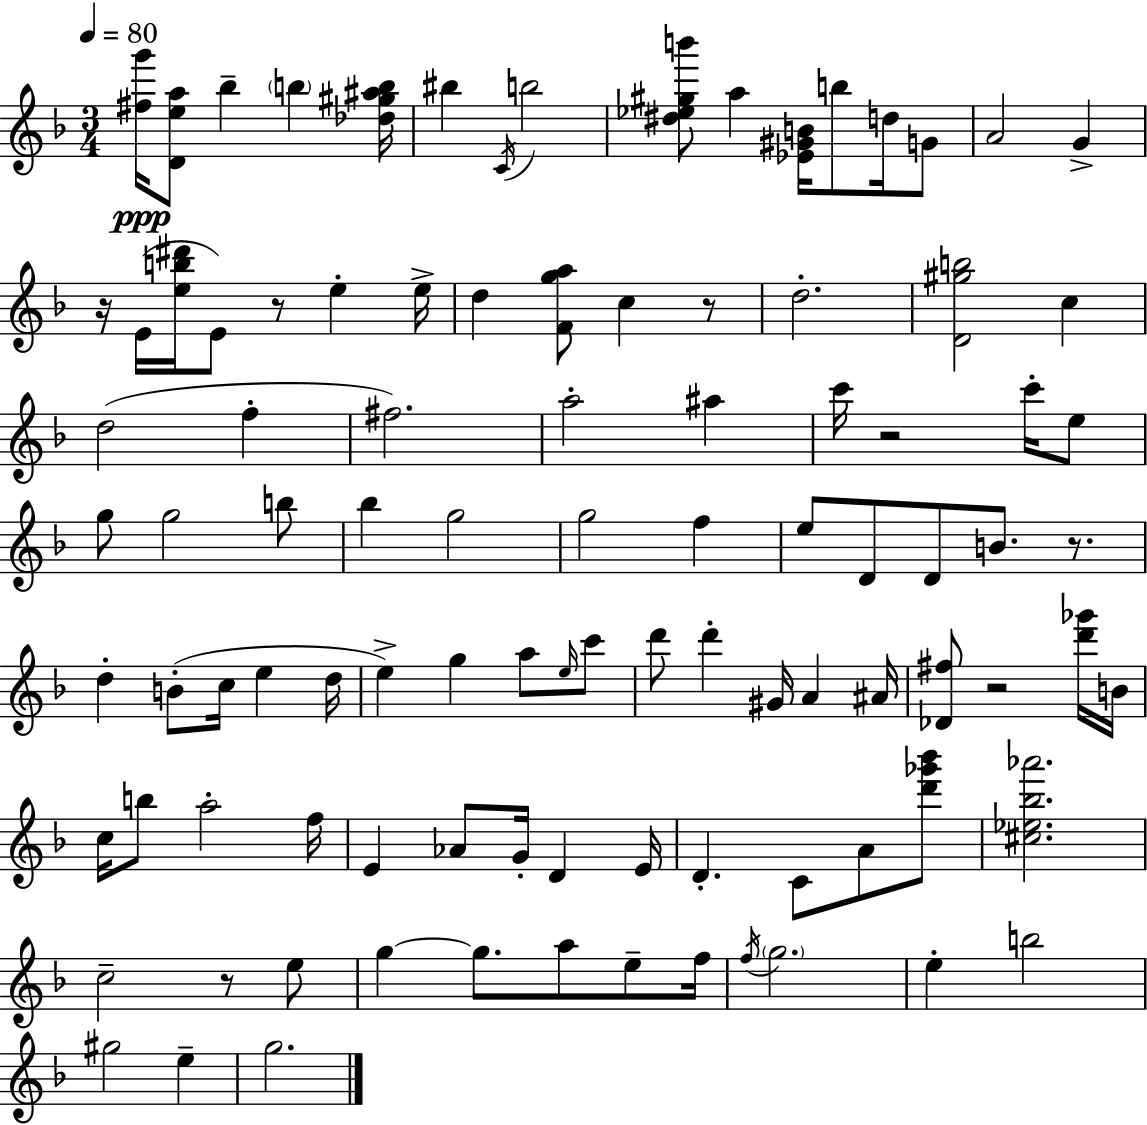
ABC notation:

X:1
T:
M:3/4
L:1/8
Q:1/4=80
K:Dm
!ppp![^fg']/2 [Dea] !tenuto!b2 =b2 [_d^g^a=b]/2 | ^b2 {/C/2} =b4 | [^d_e^g=b'] a2 [_E^G=B]/2 =b =d/2 =G | A4 !accent!G2 |
z/2 (E/2 [e=b^d']/2 E) z .e2 !accent!e/2 | d2 [Fga] c2 z | .d6 | [D^g=b]4 c2 |
(d4 .f2 | ^f6) | .a4 ^a2 | c'/2 z4 .c'/2 e |
g g4 =b | b2 g4 | g4 f2 | e D D =B3/2 z3/2 |
.d2 (.=B c/2 e2 d/2 | !accent!e2) g2 a {e/2} c' | d' .d'2 ^G/2 A2 ^A/2 | [_D^f] z4 [=d'_g']/2 =B/2 |
c/2 =b .a4 f/2 | E2 _A .G/2 D2 E/2 | .D3 C A [d'_g'b'] | [^c_eb_a']6 |
!tenuto!c4 z e | g2- g3/2 a !tenuto!e f/2 | {/f/2} g6 | .e2 =b4 |
^g4 !tenuto!e2 | g6 |]